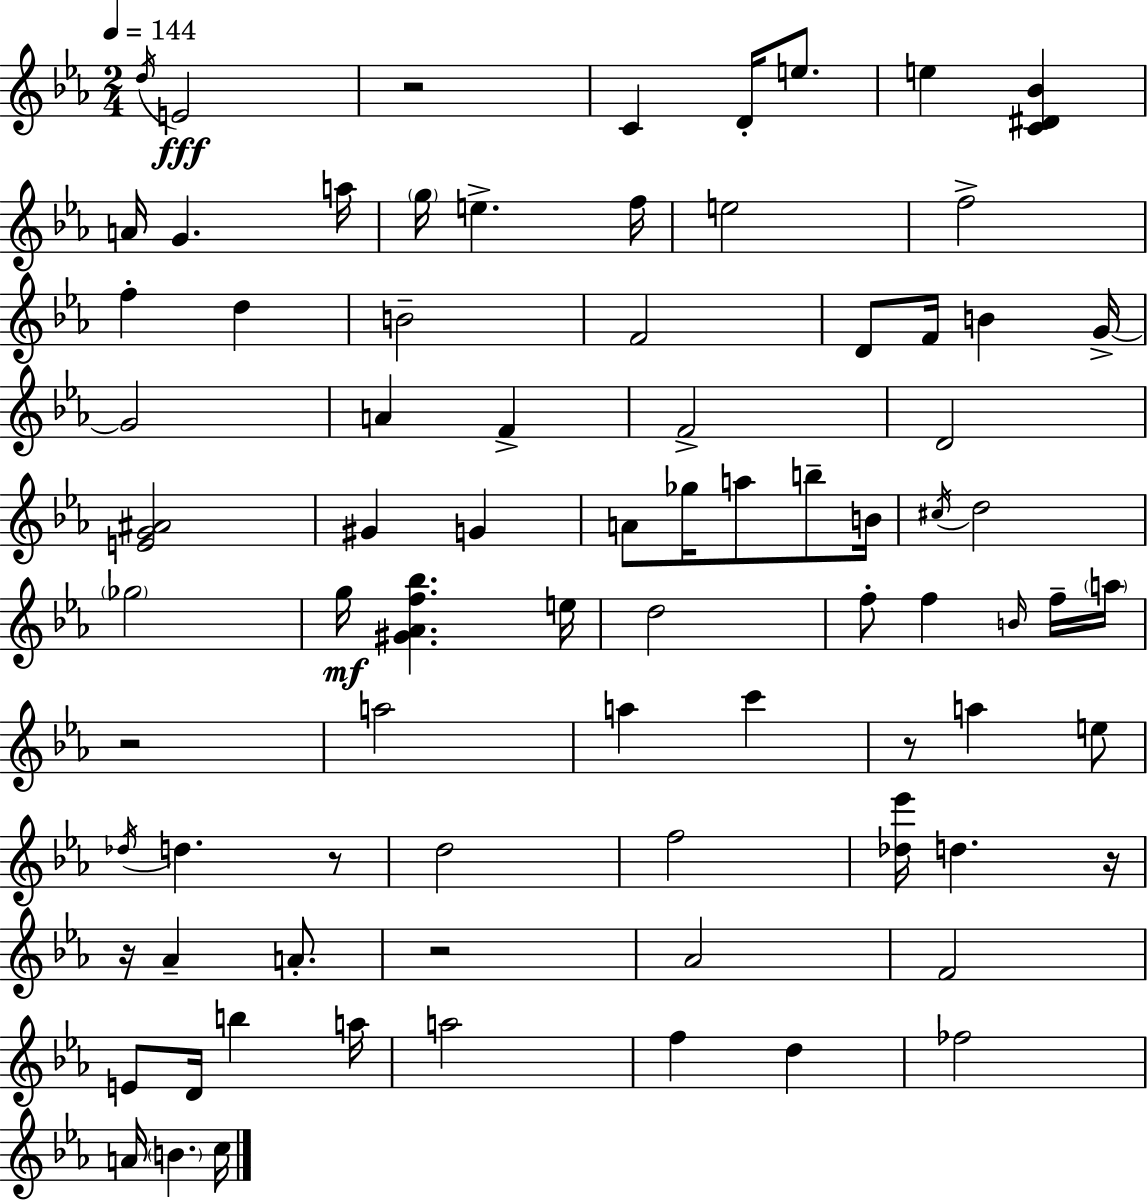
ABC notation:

X:1
T:
M:2/4
L:1/8
Q:1/4=144
K:Eb
{/d/2} !fff!=E4 | z4 | C2 .D/2 =e3/2 | =e2 [C^DB]2 |
=A/2 G3 =a/2 | g/2 !accent!=e3 f/2 | =e4 | !accent!f4 |
.f2 d2 | !tenuto!=B4 | F4 | D F/2 =B2 !accent!G/2- |
G4 | =A2 !accent!F2 | !accent!F4 | D4 |
[=EG^A]4 | ^G2 =G2 | =A _g/2 =a !tenuto!=b =B/2 | {/^c/2} d4 |
_g4 | !mf!g/2 [^GAfb]3 =e/2 | d4 | .f f2 {=B/2} !tenuto!f/2 =a/2 |
z4 | =a4 | =a2 c'2 | z =a2 =e |
{/_d/2} =d3 z | d4 | f4 | [_de']/2 =d3 z/2 |
z/2 !tenuto!A2 .=A3/2 | z4 | A4 | F4 |
=E D/2 =b2 =a/2 | =a4 | f2 d2 | _f4 |
=A/2 =B3 c/2 |]